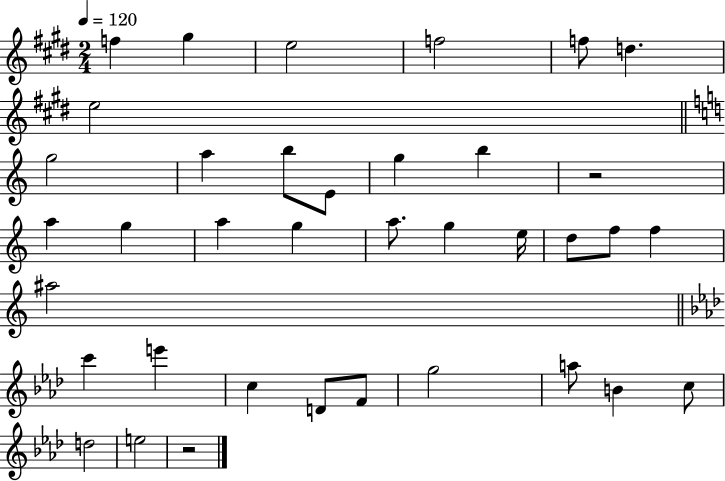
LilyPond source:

{
  \clef treble
  \numericTimeSignature
  \time 2/4
  \key e \major
  \tempo 4 = 120
  f''4 gis''4 | e''2 | f''2 | f''8 d''4. | \break e''2 | \bar "||" \break \key c \major g''2 | a''4 b''8 e'8 | g''4 b''4 | r2 | \break a''4 g''4 | a''4 g''4 | a''8. g''4 e''16 | d''8 f''8 f''4 | \break ais''2 | \bar "||" \break \key aes \major c'''4 e'''4 | c''4 d'8 f'8 | g''2 | a''8 b'4 c''8 | \break d''2 | e''2 | r2 | \bar "|."
}